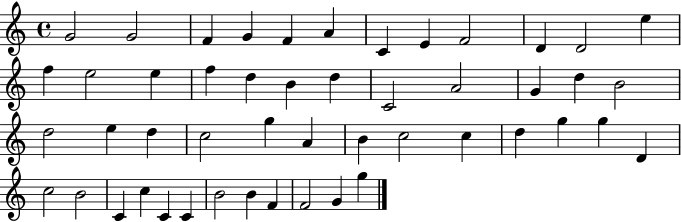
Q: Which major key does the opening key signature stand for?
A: C major